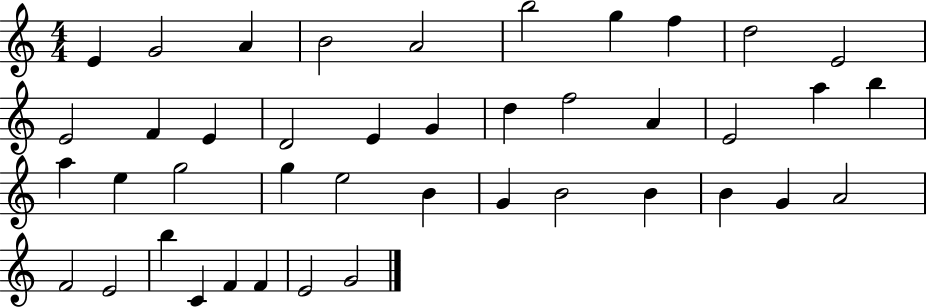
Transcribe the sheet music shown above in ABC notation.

X:1
T:
M:4/4
L:1/8
K:C
E2 G4 A2 | B4 A4 | b4 g2 f2 | d4 E4 |
E4 F2 E2 | D4 E2 G2 | d2 f4 A2 | E4 a2 b2 |
a2 e2 g4 | g2 e4 B2 | G2 B4 B2 | B2 G2 A4 |
F4 E4 | b2 C2 F2 F2 | E4 G4 |]